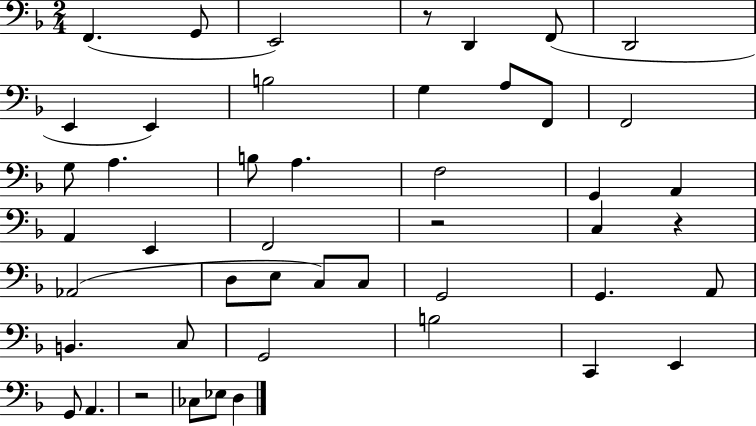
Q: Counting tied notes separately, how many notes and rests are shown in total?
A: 47